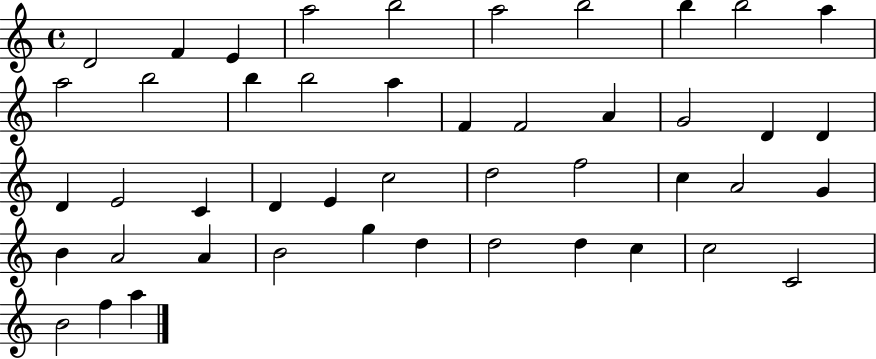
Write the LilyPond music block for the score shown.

{
  \clef treble
  \time 4/4
  \defaultTimeSignature
  \key c \major
  d'2 f'4 e'4 | a''2 b''2 | a''2 b''2 | b''4 b''2 a''4 | \break a''2 b''2 | b''4 b''2 a''4 | f'4 f'2 a'4 | g'2 d'4 d'4 | \break d'4 e'2 c'4 | d'4 e'4 c''2 | d''2 f''2 | c''4 a'2 g'4 | \break b'4 a'2 a'4 | b'2 g''4 d''4 | d''2 d''4 c''4 | c''2 c'2 | \break b'2 f''4 a''4 | \bar "|."
}